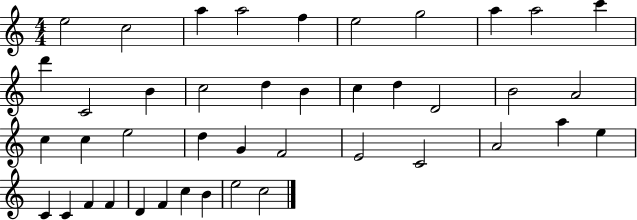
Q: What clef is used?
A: treble